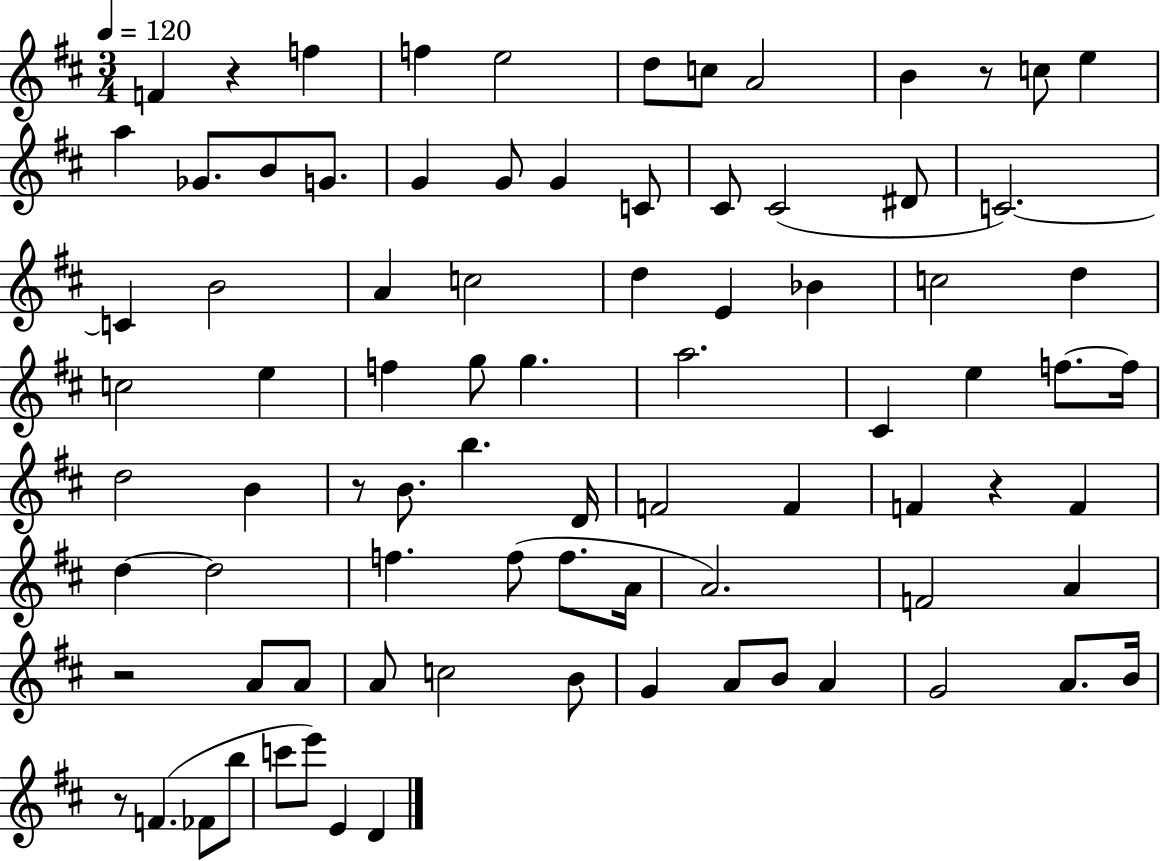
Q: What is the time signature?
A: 3/4